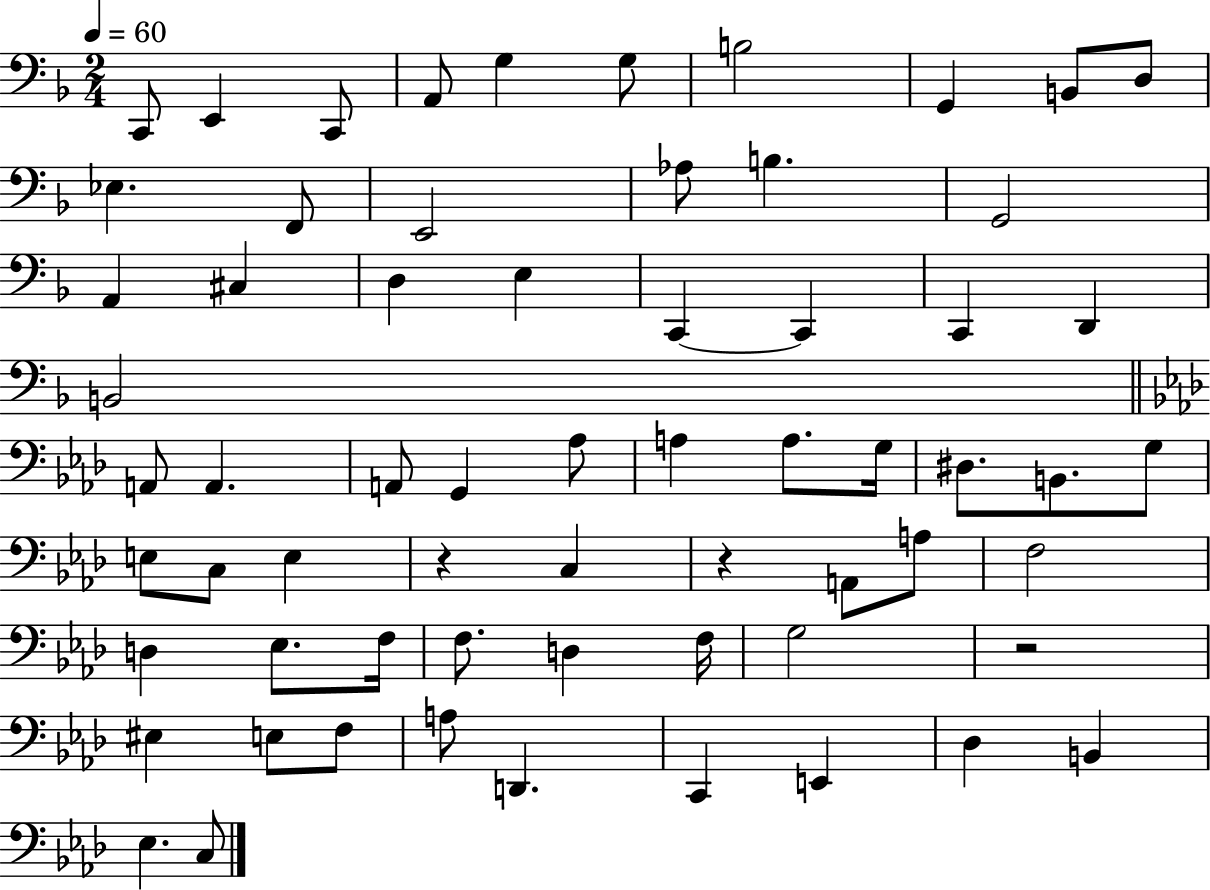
C2/e E2/q C2/e A2/e G3/q G3/e B3/h G2/q B2/e D3/e Eb3/q. F2/e E2/h Ab3/e B3/q. G2/h A2/q C#3/q D3/q E3/q C2/q C2/q C2/q D2/q B2/h A2/e A2/q. A2/e G2/q Ab3/e A3/q A3/e. G3/s D#3/e. B2/e. G3/e E3/e C3/e E3/q R/q C3/q R/q A2/e A3/e F3/h D3/q Eb3/e. F3/s F3/e. D3/q F3/s G3/h R/h E#3/q E3/e F3/e A3/e D2/q. C2/q E2/q Db3/q B2/q Eb3/q. C3/e